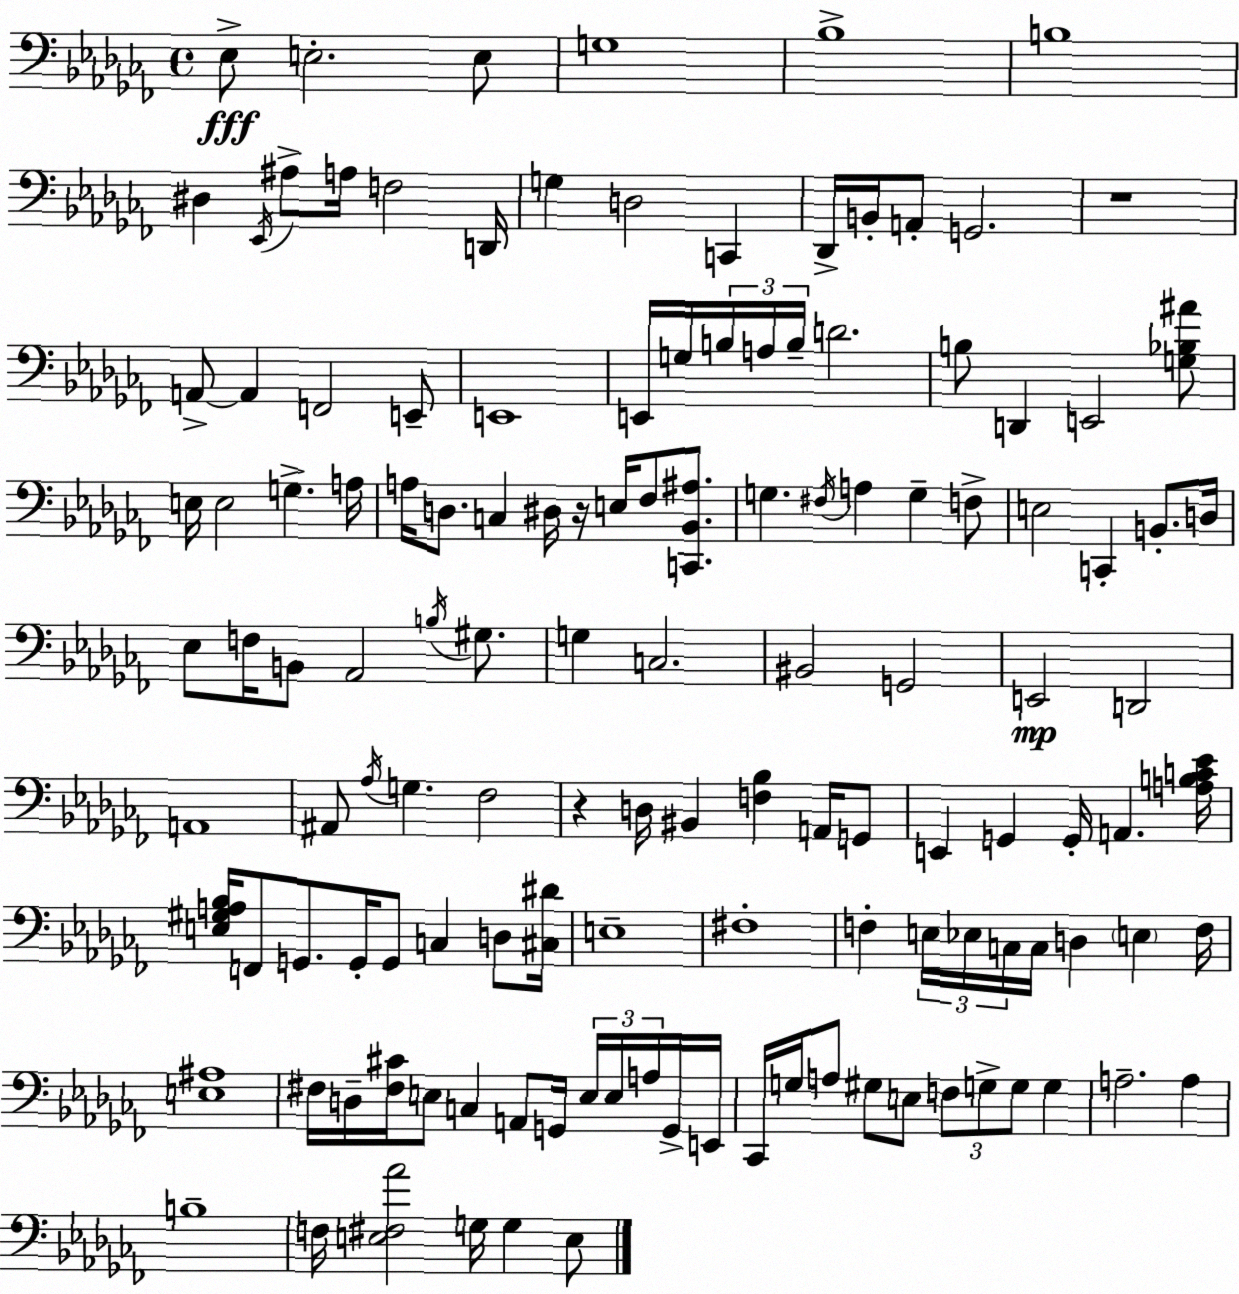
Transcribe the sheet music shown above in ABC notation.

X:1
T:
M:C
L:1/8
K:Abm clef=bass
!fff!!accent!E, .=E,6 =E, | =G,8 | !accent!B,8 | =B,8 |
^D,2 {/E,,/2} !accent!^A, =A,/2 =F,4 =D,,/2 | =G,2 =D,4 =C,,2 | !accent!D,,/2 .=B,,/2 .=A,, =G,,6 | z8 |
!accent!=A,,- =A,,2 =F,,4 !tenuto!=E,, | =E,,8 | =E,,/2 =G,/2 (3=B,/2 =A,/2 !tenuto!=B,/2 =D6 | =B, =D,,2 =E,,4 [=G,_B,^A] |
=E,/2 =E,4 !accent!=G,3 =A,/2 | =A,/2 =D,3/2 =C,2 ^D,/2 z/2 =E,/2 F, [=C,,B,,^A,]3/2 | =G,3 {/^F,/2} =A,2 !tenuto!=G,2 !accent!=F, | =E,4 .=C,,2 .=B,,3/2 =D,/2 |
E, =F,/2 =B,, A,,4 {/=B,/2} ^G,3/2 | =G,2 =C,6 | ^B,,4 =G,,4 | !mp!=E,,4 =D,,4 |
=A,,8 | ^A,, {/_A,/2} =G,3 F,4 | z2 =D,/2 ^B,,2 [=F,_B,]2 =A,,/2 =G,, | =E,,2 =G,,2 .=G,,/2 =A,,3 [=A,=B,=C_E]/2 |
[=E,^G,=A,B,]/2 =F,, =G,,3/2 .=G,,/2 =G,, =C,2 =D, [^C,^D]/2 | !tenuto!=E,8 | .^F,8 | .=F,2 (3=E,/2 _E,/2 =C,/2 =C,/2 =D,2 =E,2 =F,/2 |
[=E,^A,]8 | ^F,/2 !tenuto!=D,/2 [^F,^C]/2 =E, =C,2 =A,, =G,,/2 (3=E,/2 =E,/2 =A,/2 !accent!=G,,/2 =E,,/2 | C,,/2 =G,/2 =A, ^G, =E, (3=F, !accent!=G, =G, =G,2 | !tenuto!=A,6 =A,2 |
!tenuto!=B,8 | =F,/2 [=E,^F,A]4 =G,/2 =G,2 =E, |]